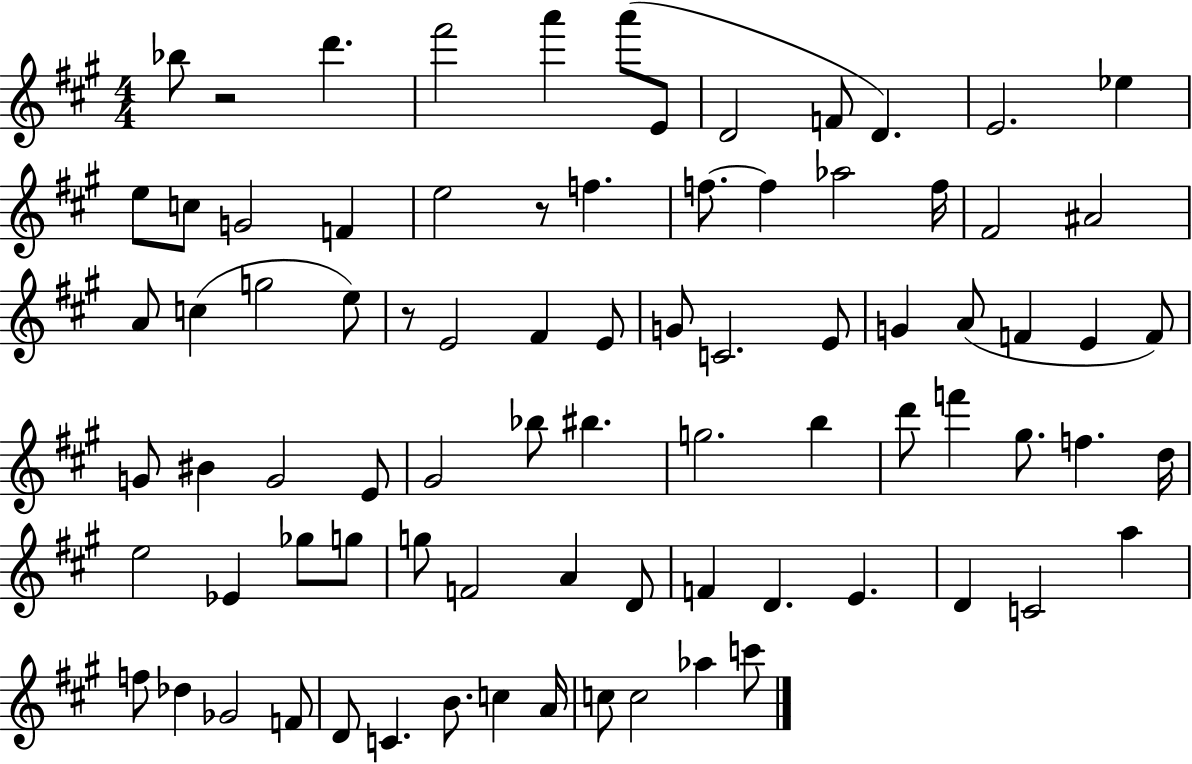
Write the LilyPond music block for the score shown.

{
  \clef treble
  \numericTimeSignature
  \time 4/4
  \key a \major
  bes''8 r2 d'''4. | fis'''2 a'''4 a'''8( e'8 | d'2 f'8 d'4.) | e'2. ees''4 | \break e''8 c''8 g'2 f'4 | e''2 r8 f''4. | f''8.~ f''4 aes''2 f''16 | fis'2 ais'2 | \break a'8 c''4( g''2 e''8) | r8 e'2 fis'4 e'8 | g'8 c'2. e'8 | g'4 a'8( f'4 e'4 f'8) | \break g'8 bis'4 g'2 e'8 | gis'2 bes''8 bis''4. | g''2. b''4 | d'''8 f'''4 gis''8. f''4. d''16 | \break e''2 ees'4 ges''8 g''8 | g''8 f'2 a'4 d'8 | f'4 d'4. e'4. | d'4 c'2 a''4 | \break f''8 des''4 ges'2 f'8 | d'8 c'4. b'8. c''4 a'16 | c''8 c''2 aes''4 c'''8 | \bar "|."
}